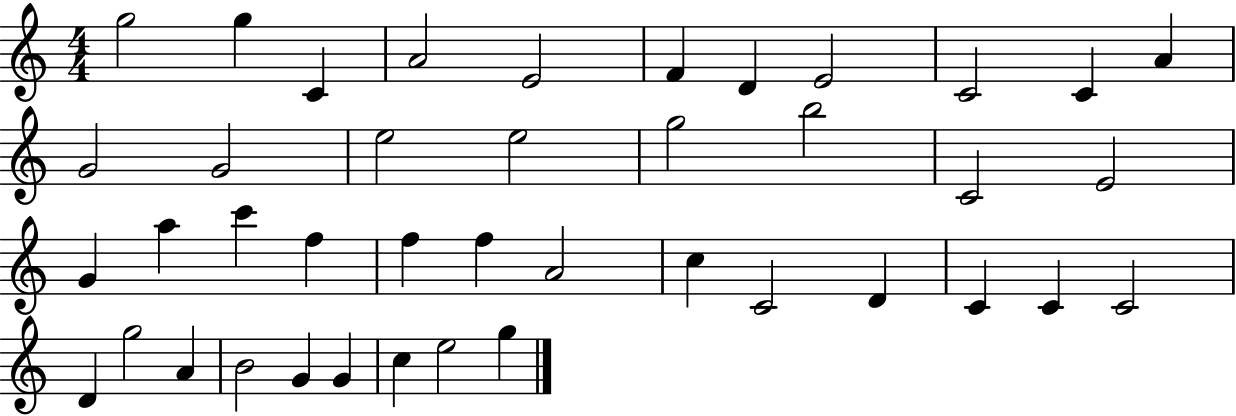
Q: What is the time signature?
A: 4/4